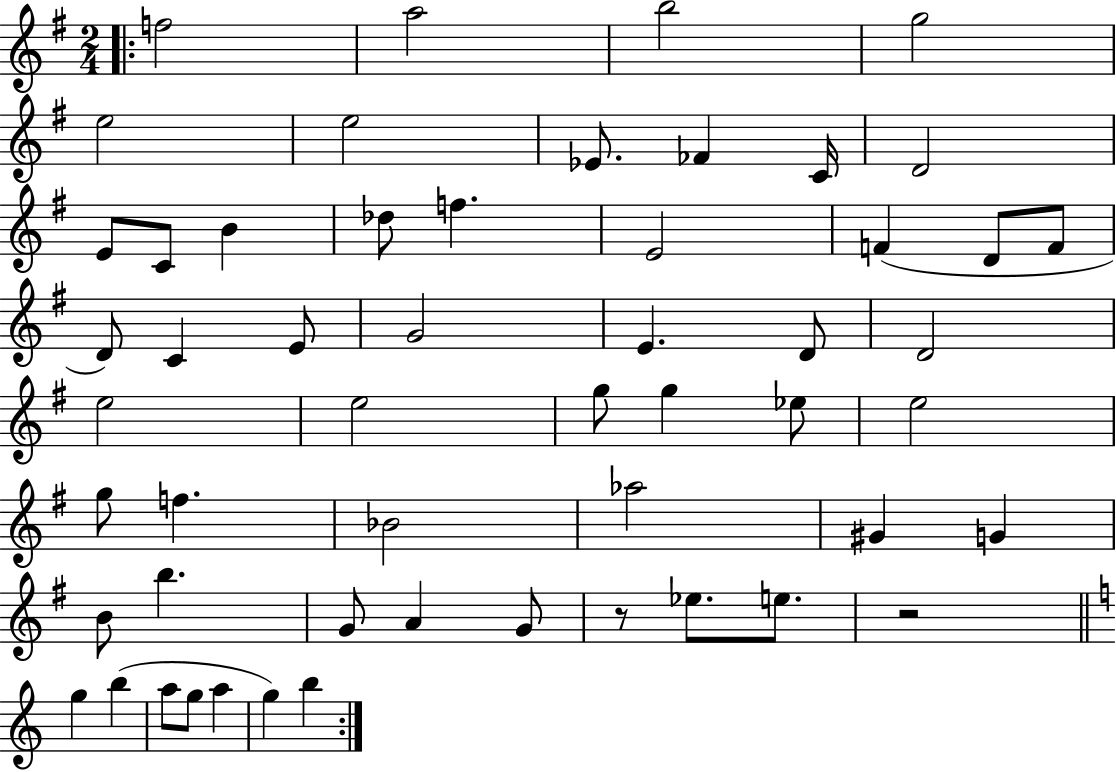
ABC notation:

X:1
T:
M:2/4
L:1/8
K:G
|: =f4 | a4 | b4 | g4 |
e4 | e4 | _E3/2 _F2 C/2 | D4 |
E C B2 | _d =f3 | E4 | (=F2 D =F |
D) C2 E | G4 | E3 D | D4 |
e4 | e4 | g g2 _e | e4 |
g =f3 | _B4 | _a4 | ^G2 =G2 |
B b3 | G A2 G | z _e3/2 =e3/2 | z4 ||
K:C
g2 (b2 | a g a2 | g2) b2 :|